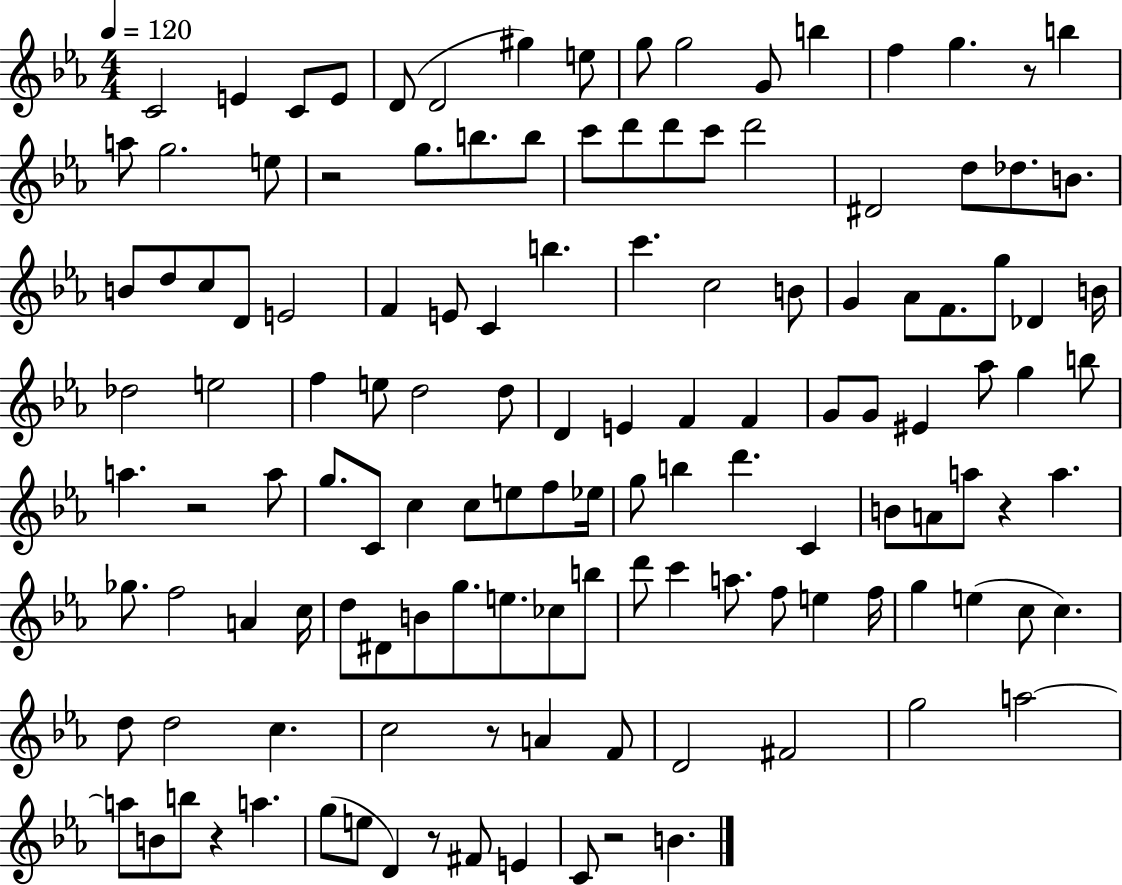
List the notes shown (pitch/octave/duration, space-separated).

C4/h E4/q C4/e E4/e D4/e D4/h G#5/q E5/e G5/e G5/h G4/e B5/q F5/q G5/q. R/e B5/q A5/e G5/h. E5/e R/h G5/e. B5/e. B5/e C6/e D6/e D6/e C6/e D6/h D#4/h D5/e Db5/e. B4/e. B4/e D5/e C5/e D4/e E4/h F4/q E4/e C4/q B5/q. C6/q. C5/h B4/e G4/q Ab4/e F4/e. G5/e Db4/q B4/s Db5/h E5/h F5/q E5/e D5/h D5/e D4/q E4/q F4/q F4/q G4/e G4/e E#4/q Ab5/e G5/q B5/e A5/q. R/h A5/e G5/e. C4/e C5/q C5/e E5/e F5/e Eb5/s G5/e B5/q D6/q. C4/q B4/e A4/e A5/e R/q A5/q. Gb5/e. F5/h A4/q C5/s D5/e D#4/e B4/e G5/e. E5/e. Cb5/e B5/e D6/e C6/q A5/e. F5/e E5/q F5/s G5/q E5/q C5/e C5/q. D5/e D5/h C5/q. C5/h R/e A4/q F4/e D4/h F#4/h G5/h A5/h A5/e B4/e B5/e R/q A5/q. G5/e E5/e D4/q R/e F#4/e E4/q C4/e R/h B4/q.